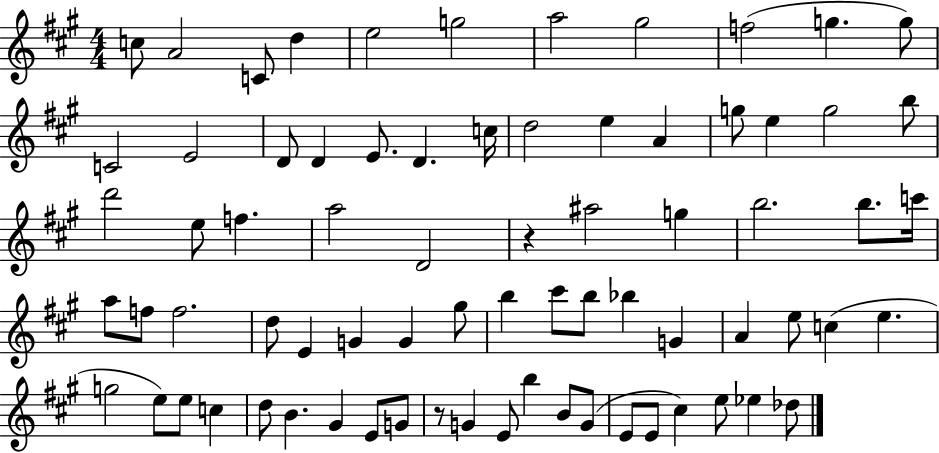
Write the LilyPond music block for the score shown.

{
  \clef treble
  \numericTimeSignature
  \time 4/4
  \key a \major
  c''8 a'2 c'8 d''4 | e''2 g''2 | a''2 gis''2 | f''2( g''4. g''8) | \break c'2 e'2 | d'8 d'4 e'8. d'4. c''16 | d''2 e''4 a'4 | g''8 e''4 g''2 b''8 | \break d'''2 e''8 f''4. | a''2 d'2 | r4 ais''2 g''4 | b''2. b''8. c'''16 | \break a''8 f''8 f''2. | d''8 e'4 g'4 g'4 gis''8 | b''4 cis'''8 b''8 bes''4 g'4 | a'4 e''8 c''4( e''4. | \break g''2 e''8) e''8 c''4 | d''8 b'4. gis'4 e'8 g'8 | r8 g'4 e'8 b''4 b'8 g'8( | e'8 e'8 cis''4) e''8 ees''4 des''8 | \break \bar "|."
}